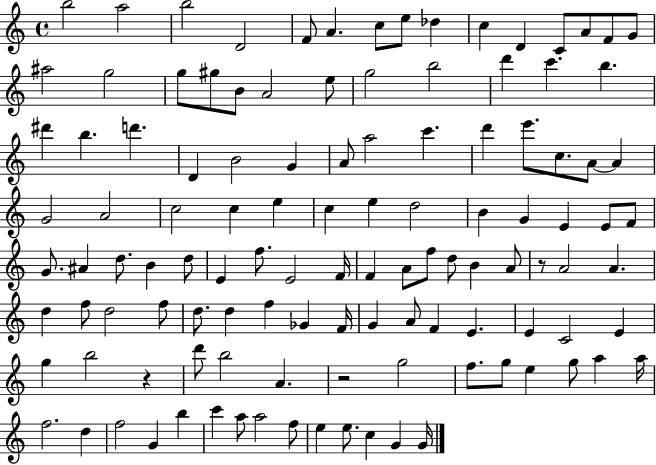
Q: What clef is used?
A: treble